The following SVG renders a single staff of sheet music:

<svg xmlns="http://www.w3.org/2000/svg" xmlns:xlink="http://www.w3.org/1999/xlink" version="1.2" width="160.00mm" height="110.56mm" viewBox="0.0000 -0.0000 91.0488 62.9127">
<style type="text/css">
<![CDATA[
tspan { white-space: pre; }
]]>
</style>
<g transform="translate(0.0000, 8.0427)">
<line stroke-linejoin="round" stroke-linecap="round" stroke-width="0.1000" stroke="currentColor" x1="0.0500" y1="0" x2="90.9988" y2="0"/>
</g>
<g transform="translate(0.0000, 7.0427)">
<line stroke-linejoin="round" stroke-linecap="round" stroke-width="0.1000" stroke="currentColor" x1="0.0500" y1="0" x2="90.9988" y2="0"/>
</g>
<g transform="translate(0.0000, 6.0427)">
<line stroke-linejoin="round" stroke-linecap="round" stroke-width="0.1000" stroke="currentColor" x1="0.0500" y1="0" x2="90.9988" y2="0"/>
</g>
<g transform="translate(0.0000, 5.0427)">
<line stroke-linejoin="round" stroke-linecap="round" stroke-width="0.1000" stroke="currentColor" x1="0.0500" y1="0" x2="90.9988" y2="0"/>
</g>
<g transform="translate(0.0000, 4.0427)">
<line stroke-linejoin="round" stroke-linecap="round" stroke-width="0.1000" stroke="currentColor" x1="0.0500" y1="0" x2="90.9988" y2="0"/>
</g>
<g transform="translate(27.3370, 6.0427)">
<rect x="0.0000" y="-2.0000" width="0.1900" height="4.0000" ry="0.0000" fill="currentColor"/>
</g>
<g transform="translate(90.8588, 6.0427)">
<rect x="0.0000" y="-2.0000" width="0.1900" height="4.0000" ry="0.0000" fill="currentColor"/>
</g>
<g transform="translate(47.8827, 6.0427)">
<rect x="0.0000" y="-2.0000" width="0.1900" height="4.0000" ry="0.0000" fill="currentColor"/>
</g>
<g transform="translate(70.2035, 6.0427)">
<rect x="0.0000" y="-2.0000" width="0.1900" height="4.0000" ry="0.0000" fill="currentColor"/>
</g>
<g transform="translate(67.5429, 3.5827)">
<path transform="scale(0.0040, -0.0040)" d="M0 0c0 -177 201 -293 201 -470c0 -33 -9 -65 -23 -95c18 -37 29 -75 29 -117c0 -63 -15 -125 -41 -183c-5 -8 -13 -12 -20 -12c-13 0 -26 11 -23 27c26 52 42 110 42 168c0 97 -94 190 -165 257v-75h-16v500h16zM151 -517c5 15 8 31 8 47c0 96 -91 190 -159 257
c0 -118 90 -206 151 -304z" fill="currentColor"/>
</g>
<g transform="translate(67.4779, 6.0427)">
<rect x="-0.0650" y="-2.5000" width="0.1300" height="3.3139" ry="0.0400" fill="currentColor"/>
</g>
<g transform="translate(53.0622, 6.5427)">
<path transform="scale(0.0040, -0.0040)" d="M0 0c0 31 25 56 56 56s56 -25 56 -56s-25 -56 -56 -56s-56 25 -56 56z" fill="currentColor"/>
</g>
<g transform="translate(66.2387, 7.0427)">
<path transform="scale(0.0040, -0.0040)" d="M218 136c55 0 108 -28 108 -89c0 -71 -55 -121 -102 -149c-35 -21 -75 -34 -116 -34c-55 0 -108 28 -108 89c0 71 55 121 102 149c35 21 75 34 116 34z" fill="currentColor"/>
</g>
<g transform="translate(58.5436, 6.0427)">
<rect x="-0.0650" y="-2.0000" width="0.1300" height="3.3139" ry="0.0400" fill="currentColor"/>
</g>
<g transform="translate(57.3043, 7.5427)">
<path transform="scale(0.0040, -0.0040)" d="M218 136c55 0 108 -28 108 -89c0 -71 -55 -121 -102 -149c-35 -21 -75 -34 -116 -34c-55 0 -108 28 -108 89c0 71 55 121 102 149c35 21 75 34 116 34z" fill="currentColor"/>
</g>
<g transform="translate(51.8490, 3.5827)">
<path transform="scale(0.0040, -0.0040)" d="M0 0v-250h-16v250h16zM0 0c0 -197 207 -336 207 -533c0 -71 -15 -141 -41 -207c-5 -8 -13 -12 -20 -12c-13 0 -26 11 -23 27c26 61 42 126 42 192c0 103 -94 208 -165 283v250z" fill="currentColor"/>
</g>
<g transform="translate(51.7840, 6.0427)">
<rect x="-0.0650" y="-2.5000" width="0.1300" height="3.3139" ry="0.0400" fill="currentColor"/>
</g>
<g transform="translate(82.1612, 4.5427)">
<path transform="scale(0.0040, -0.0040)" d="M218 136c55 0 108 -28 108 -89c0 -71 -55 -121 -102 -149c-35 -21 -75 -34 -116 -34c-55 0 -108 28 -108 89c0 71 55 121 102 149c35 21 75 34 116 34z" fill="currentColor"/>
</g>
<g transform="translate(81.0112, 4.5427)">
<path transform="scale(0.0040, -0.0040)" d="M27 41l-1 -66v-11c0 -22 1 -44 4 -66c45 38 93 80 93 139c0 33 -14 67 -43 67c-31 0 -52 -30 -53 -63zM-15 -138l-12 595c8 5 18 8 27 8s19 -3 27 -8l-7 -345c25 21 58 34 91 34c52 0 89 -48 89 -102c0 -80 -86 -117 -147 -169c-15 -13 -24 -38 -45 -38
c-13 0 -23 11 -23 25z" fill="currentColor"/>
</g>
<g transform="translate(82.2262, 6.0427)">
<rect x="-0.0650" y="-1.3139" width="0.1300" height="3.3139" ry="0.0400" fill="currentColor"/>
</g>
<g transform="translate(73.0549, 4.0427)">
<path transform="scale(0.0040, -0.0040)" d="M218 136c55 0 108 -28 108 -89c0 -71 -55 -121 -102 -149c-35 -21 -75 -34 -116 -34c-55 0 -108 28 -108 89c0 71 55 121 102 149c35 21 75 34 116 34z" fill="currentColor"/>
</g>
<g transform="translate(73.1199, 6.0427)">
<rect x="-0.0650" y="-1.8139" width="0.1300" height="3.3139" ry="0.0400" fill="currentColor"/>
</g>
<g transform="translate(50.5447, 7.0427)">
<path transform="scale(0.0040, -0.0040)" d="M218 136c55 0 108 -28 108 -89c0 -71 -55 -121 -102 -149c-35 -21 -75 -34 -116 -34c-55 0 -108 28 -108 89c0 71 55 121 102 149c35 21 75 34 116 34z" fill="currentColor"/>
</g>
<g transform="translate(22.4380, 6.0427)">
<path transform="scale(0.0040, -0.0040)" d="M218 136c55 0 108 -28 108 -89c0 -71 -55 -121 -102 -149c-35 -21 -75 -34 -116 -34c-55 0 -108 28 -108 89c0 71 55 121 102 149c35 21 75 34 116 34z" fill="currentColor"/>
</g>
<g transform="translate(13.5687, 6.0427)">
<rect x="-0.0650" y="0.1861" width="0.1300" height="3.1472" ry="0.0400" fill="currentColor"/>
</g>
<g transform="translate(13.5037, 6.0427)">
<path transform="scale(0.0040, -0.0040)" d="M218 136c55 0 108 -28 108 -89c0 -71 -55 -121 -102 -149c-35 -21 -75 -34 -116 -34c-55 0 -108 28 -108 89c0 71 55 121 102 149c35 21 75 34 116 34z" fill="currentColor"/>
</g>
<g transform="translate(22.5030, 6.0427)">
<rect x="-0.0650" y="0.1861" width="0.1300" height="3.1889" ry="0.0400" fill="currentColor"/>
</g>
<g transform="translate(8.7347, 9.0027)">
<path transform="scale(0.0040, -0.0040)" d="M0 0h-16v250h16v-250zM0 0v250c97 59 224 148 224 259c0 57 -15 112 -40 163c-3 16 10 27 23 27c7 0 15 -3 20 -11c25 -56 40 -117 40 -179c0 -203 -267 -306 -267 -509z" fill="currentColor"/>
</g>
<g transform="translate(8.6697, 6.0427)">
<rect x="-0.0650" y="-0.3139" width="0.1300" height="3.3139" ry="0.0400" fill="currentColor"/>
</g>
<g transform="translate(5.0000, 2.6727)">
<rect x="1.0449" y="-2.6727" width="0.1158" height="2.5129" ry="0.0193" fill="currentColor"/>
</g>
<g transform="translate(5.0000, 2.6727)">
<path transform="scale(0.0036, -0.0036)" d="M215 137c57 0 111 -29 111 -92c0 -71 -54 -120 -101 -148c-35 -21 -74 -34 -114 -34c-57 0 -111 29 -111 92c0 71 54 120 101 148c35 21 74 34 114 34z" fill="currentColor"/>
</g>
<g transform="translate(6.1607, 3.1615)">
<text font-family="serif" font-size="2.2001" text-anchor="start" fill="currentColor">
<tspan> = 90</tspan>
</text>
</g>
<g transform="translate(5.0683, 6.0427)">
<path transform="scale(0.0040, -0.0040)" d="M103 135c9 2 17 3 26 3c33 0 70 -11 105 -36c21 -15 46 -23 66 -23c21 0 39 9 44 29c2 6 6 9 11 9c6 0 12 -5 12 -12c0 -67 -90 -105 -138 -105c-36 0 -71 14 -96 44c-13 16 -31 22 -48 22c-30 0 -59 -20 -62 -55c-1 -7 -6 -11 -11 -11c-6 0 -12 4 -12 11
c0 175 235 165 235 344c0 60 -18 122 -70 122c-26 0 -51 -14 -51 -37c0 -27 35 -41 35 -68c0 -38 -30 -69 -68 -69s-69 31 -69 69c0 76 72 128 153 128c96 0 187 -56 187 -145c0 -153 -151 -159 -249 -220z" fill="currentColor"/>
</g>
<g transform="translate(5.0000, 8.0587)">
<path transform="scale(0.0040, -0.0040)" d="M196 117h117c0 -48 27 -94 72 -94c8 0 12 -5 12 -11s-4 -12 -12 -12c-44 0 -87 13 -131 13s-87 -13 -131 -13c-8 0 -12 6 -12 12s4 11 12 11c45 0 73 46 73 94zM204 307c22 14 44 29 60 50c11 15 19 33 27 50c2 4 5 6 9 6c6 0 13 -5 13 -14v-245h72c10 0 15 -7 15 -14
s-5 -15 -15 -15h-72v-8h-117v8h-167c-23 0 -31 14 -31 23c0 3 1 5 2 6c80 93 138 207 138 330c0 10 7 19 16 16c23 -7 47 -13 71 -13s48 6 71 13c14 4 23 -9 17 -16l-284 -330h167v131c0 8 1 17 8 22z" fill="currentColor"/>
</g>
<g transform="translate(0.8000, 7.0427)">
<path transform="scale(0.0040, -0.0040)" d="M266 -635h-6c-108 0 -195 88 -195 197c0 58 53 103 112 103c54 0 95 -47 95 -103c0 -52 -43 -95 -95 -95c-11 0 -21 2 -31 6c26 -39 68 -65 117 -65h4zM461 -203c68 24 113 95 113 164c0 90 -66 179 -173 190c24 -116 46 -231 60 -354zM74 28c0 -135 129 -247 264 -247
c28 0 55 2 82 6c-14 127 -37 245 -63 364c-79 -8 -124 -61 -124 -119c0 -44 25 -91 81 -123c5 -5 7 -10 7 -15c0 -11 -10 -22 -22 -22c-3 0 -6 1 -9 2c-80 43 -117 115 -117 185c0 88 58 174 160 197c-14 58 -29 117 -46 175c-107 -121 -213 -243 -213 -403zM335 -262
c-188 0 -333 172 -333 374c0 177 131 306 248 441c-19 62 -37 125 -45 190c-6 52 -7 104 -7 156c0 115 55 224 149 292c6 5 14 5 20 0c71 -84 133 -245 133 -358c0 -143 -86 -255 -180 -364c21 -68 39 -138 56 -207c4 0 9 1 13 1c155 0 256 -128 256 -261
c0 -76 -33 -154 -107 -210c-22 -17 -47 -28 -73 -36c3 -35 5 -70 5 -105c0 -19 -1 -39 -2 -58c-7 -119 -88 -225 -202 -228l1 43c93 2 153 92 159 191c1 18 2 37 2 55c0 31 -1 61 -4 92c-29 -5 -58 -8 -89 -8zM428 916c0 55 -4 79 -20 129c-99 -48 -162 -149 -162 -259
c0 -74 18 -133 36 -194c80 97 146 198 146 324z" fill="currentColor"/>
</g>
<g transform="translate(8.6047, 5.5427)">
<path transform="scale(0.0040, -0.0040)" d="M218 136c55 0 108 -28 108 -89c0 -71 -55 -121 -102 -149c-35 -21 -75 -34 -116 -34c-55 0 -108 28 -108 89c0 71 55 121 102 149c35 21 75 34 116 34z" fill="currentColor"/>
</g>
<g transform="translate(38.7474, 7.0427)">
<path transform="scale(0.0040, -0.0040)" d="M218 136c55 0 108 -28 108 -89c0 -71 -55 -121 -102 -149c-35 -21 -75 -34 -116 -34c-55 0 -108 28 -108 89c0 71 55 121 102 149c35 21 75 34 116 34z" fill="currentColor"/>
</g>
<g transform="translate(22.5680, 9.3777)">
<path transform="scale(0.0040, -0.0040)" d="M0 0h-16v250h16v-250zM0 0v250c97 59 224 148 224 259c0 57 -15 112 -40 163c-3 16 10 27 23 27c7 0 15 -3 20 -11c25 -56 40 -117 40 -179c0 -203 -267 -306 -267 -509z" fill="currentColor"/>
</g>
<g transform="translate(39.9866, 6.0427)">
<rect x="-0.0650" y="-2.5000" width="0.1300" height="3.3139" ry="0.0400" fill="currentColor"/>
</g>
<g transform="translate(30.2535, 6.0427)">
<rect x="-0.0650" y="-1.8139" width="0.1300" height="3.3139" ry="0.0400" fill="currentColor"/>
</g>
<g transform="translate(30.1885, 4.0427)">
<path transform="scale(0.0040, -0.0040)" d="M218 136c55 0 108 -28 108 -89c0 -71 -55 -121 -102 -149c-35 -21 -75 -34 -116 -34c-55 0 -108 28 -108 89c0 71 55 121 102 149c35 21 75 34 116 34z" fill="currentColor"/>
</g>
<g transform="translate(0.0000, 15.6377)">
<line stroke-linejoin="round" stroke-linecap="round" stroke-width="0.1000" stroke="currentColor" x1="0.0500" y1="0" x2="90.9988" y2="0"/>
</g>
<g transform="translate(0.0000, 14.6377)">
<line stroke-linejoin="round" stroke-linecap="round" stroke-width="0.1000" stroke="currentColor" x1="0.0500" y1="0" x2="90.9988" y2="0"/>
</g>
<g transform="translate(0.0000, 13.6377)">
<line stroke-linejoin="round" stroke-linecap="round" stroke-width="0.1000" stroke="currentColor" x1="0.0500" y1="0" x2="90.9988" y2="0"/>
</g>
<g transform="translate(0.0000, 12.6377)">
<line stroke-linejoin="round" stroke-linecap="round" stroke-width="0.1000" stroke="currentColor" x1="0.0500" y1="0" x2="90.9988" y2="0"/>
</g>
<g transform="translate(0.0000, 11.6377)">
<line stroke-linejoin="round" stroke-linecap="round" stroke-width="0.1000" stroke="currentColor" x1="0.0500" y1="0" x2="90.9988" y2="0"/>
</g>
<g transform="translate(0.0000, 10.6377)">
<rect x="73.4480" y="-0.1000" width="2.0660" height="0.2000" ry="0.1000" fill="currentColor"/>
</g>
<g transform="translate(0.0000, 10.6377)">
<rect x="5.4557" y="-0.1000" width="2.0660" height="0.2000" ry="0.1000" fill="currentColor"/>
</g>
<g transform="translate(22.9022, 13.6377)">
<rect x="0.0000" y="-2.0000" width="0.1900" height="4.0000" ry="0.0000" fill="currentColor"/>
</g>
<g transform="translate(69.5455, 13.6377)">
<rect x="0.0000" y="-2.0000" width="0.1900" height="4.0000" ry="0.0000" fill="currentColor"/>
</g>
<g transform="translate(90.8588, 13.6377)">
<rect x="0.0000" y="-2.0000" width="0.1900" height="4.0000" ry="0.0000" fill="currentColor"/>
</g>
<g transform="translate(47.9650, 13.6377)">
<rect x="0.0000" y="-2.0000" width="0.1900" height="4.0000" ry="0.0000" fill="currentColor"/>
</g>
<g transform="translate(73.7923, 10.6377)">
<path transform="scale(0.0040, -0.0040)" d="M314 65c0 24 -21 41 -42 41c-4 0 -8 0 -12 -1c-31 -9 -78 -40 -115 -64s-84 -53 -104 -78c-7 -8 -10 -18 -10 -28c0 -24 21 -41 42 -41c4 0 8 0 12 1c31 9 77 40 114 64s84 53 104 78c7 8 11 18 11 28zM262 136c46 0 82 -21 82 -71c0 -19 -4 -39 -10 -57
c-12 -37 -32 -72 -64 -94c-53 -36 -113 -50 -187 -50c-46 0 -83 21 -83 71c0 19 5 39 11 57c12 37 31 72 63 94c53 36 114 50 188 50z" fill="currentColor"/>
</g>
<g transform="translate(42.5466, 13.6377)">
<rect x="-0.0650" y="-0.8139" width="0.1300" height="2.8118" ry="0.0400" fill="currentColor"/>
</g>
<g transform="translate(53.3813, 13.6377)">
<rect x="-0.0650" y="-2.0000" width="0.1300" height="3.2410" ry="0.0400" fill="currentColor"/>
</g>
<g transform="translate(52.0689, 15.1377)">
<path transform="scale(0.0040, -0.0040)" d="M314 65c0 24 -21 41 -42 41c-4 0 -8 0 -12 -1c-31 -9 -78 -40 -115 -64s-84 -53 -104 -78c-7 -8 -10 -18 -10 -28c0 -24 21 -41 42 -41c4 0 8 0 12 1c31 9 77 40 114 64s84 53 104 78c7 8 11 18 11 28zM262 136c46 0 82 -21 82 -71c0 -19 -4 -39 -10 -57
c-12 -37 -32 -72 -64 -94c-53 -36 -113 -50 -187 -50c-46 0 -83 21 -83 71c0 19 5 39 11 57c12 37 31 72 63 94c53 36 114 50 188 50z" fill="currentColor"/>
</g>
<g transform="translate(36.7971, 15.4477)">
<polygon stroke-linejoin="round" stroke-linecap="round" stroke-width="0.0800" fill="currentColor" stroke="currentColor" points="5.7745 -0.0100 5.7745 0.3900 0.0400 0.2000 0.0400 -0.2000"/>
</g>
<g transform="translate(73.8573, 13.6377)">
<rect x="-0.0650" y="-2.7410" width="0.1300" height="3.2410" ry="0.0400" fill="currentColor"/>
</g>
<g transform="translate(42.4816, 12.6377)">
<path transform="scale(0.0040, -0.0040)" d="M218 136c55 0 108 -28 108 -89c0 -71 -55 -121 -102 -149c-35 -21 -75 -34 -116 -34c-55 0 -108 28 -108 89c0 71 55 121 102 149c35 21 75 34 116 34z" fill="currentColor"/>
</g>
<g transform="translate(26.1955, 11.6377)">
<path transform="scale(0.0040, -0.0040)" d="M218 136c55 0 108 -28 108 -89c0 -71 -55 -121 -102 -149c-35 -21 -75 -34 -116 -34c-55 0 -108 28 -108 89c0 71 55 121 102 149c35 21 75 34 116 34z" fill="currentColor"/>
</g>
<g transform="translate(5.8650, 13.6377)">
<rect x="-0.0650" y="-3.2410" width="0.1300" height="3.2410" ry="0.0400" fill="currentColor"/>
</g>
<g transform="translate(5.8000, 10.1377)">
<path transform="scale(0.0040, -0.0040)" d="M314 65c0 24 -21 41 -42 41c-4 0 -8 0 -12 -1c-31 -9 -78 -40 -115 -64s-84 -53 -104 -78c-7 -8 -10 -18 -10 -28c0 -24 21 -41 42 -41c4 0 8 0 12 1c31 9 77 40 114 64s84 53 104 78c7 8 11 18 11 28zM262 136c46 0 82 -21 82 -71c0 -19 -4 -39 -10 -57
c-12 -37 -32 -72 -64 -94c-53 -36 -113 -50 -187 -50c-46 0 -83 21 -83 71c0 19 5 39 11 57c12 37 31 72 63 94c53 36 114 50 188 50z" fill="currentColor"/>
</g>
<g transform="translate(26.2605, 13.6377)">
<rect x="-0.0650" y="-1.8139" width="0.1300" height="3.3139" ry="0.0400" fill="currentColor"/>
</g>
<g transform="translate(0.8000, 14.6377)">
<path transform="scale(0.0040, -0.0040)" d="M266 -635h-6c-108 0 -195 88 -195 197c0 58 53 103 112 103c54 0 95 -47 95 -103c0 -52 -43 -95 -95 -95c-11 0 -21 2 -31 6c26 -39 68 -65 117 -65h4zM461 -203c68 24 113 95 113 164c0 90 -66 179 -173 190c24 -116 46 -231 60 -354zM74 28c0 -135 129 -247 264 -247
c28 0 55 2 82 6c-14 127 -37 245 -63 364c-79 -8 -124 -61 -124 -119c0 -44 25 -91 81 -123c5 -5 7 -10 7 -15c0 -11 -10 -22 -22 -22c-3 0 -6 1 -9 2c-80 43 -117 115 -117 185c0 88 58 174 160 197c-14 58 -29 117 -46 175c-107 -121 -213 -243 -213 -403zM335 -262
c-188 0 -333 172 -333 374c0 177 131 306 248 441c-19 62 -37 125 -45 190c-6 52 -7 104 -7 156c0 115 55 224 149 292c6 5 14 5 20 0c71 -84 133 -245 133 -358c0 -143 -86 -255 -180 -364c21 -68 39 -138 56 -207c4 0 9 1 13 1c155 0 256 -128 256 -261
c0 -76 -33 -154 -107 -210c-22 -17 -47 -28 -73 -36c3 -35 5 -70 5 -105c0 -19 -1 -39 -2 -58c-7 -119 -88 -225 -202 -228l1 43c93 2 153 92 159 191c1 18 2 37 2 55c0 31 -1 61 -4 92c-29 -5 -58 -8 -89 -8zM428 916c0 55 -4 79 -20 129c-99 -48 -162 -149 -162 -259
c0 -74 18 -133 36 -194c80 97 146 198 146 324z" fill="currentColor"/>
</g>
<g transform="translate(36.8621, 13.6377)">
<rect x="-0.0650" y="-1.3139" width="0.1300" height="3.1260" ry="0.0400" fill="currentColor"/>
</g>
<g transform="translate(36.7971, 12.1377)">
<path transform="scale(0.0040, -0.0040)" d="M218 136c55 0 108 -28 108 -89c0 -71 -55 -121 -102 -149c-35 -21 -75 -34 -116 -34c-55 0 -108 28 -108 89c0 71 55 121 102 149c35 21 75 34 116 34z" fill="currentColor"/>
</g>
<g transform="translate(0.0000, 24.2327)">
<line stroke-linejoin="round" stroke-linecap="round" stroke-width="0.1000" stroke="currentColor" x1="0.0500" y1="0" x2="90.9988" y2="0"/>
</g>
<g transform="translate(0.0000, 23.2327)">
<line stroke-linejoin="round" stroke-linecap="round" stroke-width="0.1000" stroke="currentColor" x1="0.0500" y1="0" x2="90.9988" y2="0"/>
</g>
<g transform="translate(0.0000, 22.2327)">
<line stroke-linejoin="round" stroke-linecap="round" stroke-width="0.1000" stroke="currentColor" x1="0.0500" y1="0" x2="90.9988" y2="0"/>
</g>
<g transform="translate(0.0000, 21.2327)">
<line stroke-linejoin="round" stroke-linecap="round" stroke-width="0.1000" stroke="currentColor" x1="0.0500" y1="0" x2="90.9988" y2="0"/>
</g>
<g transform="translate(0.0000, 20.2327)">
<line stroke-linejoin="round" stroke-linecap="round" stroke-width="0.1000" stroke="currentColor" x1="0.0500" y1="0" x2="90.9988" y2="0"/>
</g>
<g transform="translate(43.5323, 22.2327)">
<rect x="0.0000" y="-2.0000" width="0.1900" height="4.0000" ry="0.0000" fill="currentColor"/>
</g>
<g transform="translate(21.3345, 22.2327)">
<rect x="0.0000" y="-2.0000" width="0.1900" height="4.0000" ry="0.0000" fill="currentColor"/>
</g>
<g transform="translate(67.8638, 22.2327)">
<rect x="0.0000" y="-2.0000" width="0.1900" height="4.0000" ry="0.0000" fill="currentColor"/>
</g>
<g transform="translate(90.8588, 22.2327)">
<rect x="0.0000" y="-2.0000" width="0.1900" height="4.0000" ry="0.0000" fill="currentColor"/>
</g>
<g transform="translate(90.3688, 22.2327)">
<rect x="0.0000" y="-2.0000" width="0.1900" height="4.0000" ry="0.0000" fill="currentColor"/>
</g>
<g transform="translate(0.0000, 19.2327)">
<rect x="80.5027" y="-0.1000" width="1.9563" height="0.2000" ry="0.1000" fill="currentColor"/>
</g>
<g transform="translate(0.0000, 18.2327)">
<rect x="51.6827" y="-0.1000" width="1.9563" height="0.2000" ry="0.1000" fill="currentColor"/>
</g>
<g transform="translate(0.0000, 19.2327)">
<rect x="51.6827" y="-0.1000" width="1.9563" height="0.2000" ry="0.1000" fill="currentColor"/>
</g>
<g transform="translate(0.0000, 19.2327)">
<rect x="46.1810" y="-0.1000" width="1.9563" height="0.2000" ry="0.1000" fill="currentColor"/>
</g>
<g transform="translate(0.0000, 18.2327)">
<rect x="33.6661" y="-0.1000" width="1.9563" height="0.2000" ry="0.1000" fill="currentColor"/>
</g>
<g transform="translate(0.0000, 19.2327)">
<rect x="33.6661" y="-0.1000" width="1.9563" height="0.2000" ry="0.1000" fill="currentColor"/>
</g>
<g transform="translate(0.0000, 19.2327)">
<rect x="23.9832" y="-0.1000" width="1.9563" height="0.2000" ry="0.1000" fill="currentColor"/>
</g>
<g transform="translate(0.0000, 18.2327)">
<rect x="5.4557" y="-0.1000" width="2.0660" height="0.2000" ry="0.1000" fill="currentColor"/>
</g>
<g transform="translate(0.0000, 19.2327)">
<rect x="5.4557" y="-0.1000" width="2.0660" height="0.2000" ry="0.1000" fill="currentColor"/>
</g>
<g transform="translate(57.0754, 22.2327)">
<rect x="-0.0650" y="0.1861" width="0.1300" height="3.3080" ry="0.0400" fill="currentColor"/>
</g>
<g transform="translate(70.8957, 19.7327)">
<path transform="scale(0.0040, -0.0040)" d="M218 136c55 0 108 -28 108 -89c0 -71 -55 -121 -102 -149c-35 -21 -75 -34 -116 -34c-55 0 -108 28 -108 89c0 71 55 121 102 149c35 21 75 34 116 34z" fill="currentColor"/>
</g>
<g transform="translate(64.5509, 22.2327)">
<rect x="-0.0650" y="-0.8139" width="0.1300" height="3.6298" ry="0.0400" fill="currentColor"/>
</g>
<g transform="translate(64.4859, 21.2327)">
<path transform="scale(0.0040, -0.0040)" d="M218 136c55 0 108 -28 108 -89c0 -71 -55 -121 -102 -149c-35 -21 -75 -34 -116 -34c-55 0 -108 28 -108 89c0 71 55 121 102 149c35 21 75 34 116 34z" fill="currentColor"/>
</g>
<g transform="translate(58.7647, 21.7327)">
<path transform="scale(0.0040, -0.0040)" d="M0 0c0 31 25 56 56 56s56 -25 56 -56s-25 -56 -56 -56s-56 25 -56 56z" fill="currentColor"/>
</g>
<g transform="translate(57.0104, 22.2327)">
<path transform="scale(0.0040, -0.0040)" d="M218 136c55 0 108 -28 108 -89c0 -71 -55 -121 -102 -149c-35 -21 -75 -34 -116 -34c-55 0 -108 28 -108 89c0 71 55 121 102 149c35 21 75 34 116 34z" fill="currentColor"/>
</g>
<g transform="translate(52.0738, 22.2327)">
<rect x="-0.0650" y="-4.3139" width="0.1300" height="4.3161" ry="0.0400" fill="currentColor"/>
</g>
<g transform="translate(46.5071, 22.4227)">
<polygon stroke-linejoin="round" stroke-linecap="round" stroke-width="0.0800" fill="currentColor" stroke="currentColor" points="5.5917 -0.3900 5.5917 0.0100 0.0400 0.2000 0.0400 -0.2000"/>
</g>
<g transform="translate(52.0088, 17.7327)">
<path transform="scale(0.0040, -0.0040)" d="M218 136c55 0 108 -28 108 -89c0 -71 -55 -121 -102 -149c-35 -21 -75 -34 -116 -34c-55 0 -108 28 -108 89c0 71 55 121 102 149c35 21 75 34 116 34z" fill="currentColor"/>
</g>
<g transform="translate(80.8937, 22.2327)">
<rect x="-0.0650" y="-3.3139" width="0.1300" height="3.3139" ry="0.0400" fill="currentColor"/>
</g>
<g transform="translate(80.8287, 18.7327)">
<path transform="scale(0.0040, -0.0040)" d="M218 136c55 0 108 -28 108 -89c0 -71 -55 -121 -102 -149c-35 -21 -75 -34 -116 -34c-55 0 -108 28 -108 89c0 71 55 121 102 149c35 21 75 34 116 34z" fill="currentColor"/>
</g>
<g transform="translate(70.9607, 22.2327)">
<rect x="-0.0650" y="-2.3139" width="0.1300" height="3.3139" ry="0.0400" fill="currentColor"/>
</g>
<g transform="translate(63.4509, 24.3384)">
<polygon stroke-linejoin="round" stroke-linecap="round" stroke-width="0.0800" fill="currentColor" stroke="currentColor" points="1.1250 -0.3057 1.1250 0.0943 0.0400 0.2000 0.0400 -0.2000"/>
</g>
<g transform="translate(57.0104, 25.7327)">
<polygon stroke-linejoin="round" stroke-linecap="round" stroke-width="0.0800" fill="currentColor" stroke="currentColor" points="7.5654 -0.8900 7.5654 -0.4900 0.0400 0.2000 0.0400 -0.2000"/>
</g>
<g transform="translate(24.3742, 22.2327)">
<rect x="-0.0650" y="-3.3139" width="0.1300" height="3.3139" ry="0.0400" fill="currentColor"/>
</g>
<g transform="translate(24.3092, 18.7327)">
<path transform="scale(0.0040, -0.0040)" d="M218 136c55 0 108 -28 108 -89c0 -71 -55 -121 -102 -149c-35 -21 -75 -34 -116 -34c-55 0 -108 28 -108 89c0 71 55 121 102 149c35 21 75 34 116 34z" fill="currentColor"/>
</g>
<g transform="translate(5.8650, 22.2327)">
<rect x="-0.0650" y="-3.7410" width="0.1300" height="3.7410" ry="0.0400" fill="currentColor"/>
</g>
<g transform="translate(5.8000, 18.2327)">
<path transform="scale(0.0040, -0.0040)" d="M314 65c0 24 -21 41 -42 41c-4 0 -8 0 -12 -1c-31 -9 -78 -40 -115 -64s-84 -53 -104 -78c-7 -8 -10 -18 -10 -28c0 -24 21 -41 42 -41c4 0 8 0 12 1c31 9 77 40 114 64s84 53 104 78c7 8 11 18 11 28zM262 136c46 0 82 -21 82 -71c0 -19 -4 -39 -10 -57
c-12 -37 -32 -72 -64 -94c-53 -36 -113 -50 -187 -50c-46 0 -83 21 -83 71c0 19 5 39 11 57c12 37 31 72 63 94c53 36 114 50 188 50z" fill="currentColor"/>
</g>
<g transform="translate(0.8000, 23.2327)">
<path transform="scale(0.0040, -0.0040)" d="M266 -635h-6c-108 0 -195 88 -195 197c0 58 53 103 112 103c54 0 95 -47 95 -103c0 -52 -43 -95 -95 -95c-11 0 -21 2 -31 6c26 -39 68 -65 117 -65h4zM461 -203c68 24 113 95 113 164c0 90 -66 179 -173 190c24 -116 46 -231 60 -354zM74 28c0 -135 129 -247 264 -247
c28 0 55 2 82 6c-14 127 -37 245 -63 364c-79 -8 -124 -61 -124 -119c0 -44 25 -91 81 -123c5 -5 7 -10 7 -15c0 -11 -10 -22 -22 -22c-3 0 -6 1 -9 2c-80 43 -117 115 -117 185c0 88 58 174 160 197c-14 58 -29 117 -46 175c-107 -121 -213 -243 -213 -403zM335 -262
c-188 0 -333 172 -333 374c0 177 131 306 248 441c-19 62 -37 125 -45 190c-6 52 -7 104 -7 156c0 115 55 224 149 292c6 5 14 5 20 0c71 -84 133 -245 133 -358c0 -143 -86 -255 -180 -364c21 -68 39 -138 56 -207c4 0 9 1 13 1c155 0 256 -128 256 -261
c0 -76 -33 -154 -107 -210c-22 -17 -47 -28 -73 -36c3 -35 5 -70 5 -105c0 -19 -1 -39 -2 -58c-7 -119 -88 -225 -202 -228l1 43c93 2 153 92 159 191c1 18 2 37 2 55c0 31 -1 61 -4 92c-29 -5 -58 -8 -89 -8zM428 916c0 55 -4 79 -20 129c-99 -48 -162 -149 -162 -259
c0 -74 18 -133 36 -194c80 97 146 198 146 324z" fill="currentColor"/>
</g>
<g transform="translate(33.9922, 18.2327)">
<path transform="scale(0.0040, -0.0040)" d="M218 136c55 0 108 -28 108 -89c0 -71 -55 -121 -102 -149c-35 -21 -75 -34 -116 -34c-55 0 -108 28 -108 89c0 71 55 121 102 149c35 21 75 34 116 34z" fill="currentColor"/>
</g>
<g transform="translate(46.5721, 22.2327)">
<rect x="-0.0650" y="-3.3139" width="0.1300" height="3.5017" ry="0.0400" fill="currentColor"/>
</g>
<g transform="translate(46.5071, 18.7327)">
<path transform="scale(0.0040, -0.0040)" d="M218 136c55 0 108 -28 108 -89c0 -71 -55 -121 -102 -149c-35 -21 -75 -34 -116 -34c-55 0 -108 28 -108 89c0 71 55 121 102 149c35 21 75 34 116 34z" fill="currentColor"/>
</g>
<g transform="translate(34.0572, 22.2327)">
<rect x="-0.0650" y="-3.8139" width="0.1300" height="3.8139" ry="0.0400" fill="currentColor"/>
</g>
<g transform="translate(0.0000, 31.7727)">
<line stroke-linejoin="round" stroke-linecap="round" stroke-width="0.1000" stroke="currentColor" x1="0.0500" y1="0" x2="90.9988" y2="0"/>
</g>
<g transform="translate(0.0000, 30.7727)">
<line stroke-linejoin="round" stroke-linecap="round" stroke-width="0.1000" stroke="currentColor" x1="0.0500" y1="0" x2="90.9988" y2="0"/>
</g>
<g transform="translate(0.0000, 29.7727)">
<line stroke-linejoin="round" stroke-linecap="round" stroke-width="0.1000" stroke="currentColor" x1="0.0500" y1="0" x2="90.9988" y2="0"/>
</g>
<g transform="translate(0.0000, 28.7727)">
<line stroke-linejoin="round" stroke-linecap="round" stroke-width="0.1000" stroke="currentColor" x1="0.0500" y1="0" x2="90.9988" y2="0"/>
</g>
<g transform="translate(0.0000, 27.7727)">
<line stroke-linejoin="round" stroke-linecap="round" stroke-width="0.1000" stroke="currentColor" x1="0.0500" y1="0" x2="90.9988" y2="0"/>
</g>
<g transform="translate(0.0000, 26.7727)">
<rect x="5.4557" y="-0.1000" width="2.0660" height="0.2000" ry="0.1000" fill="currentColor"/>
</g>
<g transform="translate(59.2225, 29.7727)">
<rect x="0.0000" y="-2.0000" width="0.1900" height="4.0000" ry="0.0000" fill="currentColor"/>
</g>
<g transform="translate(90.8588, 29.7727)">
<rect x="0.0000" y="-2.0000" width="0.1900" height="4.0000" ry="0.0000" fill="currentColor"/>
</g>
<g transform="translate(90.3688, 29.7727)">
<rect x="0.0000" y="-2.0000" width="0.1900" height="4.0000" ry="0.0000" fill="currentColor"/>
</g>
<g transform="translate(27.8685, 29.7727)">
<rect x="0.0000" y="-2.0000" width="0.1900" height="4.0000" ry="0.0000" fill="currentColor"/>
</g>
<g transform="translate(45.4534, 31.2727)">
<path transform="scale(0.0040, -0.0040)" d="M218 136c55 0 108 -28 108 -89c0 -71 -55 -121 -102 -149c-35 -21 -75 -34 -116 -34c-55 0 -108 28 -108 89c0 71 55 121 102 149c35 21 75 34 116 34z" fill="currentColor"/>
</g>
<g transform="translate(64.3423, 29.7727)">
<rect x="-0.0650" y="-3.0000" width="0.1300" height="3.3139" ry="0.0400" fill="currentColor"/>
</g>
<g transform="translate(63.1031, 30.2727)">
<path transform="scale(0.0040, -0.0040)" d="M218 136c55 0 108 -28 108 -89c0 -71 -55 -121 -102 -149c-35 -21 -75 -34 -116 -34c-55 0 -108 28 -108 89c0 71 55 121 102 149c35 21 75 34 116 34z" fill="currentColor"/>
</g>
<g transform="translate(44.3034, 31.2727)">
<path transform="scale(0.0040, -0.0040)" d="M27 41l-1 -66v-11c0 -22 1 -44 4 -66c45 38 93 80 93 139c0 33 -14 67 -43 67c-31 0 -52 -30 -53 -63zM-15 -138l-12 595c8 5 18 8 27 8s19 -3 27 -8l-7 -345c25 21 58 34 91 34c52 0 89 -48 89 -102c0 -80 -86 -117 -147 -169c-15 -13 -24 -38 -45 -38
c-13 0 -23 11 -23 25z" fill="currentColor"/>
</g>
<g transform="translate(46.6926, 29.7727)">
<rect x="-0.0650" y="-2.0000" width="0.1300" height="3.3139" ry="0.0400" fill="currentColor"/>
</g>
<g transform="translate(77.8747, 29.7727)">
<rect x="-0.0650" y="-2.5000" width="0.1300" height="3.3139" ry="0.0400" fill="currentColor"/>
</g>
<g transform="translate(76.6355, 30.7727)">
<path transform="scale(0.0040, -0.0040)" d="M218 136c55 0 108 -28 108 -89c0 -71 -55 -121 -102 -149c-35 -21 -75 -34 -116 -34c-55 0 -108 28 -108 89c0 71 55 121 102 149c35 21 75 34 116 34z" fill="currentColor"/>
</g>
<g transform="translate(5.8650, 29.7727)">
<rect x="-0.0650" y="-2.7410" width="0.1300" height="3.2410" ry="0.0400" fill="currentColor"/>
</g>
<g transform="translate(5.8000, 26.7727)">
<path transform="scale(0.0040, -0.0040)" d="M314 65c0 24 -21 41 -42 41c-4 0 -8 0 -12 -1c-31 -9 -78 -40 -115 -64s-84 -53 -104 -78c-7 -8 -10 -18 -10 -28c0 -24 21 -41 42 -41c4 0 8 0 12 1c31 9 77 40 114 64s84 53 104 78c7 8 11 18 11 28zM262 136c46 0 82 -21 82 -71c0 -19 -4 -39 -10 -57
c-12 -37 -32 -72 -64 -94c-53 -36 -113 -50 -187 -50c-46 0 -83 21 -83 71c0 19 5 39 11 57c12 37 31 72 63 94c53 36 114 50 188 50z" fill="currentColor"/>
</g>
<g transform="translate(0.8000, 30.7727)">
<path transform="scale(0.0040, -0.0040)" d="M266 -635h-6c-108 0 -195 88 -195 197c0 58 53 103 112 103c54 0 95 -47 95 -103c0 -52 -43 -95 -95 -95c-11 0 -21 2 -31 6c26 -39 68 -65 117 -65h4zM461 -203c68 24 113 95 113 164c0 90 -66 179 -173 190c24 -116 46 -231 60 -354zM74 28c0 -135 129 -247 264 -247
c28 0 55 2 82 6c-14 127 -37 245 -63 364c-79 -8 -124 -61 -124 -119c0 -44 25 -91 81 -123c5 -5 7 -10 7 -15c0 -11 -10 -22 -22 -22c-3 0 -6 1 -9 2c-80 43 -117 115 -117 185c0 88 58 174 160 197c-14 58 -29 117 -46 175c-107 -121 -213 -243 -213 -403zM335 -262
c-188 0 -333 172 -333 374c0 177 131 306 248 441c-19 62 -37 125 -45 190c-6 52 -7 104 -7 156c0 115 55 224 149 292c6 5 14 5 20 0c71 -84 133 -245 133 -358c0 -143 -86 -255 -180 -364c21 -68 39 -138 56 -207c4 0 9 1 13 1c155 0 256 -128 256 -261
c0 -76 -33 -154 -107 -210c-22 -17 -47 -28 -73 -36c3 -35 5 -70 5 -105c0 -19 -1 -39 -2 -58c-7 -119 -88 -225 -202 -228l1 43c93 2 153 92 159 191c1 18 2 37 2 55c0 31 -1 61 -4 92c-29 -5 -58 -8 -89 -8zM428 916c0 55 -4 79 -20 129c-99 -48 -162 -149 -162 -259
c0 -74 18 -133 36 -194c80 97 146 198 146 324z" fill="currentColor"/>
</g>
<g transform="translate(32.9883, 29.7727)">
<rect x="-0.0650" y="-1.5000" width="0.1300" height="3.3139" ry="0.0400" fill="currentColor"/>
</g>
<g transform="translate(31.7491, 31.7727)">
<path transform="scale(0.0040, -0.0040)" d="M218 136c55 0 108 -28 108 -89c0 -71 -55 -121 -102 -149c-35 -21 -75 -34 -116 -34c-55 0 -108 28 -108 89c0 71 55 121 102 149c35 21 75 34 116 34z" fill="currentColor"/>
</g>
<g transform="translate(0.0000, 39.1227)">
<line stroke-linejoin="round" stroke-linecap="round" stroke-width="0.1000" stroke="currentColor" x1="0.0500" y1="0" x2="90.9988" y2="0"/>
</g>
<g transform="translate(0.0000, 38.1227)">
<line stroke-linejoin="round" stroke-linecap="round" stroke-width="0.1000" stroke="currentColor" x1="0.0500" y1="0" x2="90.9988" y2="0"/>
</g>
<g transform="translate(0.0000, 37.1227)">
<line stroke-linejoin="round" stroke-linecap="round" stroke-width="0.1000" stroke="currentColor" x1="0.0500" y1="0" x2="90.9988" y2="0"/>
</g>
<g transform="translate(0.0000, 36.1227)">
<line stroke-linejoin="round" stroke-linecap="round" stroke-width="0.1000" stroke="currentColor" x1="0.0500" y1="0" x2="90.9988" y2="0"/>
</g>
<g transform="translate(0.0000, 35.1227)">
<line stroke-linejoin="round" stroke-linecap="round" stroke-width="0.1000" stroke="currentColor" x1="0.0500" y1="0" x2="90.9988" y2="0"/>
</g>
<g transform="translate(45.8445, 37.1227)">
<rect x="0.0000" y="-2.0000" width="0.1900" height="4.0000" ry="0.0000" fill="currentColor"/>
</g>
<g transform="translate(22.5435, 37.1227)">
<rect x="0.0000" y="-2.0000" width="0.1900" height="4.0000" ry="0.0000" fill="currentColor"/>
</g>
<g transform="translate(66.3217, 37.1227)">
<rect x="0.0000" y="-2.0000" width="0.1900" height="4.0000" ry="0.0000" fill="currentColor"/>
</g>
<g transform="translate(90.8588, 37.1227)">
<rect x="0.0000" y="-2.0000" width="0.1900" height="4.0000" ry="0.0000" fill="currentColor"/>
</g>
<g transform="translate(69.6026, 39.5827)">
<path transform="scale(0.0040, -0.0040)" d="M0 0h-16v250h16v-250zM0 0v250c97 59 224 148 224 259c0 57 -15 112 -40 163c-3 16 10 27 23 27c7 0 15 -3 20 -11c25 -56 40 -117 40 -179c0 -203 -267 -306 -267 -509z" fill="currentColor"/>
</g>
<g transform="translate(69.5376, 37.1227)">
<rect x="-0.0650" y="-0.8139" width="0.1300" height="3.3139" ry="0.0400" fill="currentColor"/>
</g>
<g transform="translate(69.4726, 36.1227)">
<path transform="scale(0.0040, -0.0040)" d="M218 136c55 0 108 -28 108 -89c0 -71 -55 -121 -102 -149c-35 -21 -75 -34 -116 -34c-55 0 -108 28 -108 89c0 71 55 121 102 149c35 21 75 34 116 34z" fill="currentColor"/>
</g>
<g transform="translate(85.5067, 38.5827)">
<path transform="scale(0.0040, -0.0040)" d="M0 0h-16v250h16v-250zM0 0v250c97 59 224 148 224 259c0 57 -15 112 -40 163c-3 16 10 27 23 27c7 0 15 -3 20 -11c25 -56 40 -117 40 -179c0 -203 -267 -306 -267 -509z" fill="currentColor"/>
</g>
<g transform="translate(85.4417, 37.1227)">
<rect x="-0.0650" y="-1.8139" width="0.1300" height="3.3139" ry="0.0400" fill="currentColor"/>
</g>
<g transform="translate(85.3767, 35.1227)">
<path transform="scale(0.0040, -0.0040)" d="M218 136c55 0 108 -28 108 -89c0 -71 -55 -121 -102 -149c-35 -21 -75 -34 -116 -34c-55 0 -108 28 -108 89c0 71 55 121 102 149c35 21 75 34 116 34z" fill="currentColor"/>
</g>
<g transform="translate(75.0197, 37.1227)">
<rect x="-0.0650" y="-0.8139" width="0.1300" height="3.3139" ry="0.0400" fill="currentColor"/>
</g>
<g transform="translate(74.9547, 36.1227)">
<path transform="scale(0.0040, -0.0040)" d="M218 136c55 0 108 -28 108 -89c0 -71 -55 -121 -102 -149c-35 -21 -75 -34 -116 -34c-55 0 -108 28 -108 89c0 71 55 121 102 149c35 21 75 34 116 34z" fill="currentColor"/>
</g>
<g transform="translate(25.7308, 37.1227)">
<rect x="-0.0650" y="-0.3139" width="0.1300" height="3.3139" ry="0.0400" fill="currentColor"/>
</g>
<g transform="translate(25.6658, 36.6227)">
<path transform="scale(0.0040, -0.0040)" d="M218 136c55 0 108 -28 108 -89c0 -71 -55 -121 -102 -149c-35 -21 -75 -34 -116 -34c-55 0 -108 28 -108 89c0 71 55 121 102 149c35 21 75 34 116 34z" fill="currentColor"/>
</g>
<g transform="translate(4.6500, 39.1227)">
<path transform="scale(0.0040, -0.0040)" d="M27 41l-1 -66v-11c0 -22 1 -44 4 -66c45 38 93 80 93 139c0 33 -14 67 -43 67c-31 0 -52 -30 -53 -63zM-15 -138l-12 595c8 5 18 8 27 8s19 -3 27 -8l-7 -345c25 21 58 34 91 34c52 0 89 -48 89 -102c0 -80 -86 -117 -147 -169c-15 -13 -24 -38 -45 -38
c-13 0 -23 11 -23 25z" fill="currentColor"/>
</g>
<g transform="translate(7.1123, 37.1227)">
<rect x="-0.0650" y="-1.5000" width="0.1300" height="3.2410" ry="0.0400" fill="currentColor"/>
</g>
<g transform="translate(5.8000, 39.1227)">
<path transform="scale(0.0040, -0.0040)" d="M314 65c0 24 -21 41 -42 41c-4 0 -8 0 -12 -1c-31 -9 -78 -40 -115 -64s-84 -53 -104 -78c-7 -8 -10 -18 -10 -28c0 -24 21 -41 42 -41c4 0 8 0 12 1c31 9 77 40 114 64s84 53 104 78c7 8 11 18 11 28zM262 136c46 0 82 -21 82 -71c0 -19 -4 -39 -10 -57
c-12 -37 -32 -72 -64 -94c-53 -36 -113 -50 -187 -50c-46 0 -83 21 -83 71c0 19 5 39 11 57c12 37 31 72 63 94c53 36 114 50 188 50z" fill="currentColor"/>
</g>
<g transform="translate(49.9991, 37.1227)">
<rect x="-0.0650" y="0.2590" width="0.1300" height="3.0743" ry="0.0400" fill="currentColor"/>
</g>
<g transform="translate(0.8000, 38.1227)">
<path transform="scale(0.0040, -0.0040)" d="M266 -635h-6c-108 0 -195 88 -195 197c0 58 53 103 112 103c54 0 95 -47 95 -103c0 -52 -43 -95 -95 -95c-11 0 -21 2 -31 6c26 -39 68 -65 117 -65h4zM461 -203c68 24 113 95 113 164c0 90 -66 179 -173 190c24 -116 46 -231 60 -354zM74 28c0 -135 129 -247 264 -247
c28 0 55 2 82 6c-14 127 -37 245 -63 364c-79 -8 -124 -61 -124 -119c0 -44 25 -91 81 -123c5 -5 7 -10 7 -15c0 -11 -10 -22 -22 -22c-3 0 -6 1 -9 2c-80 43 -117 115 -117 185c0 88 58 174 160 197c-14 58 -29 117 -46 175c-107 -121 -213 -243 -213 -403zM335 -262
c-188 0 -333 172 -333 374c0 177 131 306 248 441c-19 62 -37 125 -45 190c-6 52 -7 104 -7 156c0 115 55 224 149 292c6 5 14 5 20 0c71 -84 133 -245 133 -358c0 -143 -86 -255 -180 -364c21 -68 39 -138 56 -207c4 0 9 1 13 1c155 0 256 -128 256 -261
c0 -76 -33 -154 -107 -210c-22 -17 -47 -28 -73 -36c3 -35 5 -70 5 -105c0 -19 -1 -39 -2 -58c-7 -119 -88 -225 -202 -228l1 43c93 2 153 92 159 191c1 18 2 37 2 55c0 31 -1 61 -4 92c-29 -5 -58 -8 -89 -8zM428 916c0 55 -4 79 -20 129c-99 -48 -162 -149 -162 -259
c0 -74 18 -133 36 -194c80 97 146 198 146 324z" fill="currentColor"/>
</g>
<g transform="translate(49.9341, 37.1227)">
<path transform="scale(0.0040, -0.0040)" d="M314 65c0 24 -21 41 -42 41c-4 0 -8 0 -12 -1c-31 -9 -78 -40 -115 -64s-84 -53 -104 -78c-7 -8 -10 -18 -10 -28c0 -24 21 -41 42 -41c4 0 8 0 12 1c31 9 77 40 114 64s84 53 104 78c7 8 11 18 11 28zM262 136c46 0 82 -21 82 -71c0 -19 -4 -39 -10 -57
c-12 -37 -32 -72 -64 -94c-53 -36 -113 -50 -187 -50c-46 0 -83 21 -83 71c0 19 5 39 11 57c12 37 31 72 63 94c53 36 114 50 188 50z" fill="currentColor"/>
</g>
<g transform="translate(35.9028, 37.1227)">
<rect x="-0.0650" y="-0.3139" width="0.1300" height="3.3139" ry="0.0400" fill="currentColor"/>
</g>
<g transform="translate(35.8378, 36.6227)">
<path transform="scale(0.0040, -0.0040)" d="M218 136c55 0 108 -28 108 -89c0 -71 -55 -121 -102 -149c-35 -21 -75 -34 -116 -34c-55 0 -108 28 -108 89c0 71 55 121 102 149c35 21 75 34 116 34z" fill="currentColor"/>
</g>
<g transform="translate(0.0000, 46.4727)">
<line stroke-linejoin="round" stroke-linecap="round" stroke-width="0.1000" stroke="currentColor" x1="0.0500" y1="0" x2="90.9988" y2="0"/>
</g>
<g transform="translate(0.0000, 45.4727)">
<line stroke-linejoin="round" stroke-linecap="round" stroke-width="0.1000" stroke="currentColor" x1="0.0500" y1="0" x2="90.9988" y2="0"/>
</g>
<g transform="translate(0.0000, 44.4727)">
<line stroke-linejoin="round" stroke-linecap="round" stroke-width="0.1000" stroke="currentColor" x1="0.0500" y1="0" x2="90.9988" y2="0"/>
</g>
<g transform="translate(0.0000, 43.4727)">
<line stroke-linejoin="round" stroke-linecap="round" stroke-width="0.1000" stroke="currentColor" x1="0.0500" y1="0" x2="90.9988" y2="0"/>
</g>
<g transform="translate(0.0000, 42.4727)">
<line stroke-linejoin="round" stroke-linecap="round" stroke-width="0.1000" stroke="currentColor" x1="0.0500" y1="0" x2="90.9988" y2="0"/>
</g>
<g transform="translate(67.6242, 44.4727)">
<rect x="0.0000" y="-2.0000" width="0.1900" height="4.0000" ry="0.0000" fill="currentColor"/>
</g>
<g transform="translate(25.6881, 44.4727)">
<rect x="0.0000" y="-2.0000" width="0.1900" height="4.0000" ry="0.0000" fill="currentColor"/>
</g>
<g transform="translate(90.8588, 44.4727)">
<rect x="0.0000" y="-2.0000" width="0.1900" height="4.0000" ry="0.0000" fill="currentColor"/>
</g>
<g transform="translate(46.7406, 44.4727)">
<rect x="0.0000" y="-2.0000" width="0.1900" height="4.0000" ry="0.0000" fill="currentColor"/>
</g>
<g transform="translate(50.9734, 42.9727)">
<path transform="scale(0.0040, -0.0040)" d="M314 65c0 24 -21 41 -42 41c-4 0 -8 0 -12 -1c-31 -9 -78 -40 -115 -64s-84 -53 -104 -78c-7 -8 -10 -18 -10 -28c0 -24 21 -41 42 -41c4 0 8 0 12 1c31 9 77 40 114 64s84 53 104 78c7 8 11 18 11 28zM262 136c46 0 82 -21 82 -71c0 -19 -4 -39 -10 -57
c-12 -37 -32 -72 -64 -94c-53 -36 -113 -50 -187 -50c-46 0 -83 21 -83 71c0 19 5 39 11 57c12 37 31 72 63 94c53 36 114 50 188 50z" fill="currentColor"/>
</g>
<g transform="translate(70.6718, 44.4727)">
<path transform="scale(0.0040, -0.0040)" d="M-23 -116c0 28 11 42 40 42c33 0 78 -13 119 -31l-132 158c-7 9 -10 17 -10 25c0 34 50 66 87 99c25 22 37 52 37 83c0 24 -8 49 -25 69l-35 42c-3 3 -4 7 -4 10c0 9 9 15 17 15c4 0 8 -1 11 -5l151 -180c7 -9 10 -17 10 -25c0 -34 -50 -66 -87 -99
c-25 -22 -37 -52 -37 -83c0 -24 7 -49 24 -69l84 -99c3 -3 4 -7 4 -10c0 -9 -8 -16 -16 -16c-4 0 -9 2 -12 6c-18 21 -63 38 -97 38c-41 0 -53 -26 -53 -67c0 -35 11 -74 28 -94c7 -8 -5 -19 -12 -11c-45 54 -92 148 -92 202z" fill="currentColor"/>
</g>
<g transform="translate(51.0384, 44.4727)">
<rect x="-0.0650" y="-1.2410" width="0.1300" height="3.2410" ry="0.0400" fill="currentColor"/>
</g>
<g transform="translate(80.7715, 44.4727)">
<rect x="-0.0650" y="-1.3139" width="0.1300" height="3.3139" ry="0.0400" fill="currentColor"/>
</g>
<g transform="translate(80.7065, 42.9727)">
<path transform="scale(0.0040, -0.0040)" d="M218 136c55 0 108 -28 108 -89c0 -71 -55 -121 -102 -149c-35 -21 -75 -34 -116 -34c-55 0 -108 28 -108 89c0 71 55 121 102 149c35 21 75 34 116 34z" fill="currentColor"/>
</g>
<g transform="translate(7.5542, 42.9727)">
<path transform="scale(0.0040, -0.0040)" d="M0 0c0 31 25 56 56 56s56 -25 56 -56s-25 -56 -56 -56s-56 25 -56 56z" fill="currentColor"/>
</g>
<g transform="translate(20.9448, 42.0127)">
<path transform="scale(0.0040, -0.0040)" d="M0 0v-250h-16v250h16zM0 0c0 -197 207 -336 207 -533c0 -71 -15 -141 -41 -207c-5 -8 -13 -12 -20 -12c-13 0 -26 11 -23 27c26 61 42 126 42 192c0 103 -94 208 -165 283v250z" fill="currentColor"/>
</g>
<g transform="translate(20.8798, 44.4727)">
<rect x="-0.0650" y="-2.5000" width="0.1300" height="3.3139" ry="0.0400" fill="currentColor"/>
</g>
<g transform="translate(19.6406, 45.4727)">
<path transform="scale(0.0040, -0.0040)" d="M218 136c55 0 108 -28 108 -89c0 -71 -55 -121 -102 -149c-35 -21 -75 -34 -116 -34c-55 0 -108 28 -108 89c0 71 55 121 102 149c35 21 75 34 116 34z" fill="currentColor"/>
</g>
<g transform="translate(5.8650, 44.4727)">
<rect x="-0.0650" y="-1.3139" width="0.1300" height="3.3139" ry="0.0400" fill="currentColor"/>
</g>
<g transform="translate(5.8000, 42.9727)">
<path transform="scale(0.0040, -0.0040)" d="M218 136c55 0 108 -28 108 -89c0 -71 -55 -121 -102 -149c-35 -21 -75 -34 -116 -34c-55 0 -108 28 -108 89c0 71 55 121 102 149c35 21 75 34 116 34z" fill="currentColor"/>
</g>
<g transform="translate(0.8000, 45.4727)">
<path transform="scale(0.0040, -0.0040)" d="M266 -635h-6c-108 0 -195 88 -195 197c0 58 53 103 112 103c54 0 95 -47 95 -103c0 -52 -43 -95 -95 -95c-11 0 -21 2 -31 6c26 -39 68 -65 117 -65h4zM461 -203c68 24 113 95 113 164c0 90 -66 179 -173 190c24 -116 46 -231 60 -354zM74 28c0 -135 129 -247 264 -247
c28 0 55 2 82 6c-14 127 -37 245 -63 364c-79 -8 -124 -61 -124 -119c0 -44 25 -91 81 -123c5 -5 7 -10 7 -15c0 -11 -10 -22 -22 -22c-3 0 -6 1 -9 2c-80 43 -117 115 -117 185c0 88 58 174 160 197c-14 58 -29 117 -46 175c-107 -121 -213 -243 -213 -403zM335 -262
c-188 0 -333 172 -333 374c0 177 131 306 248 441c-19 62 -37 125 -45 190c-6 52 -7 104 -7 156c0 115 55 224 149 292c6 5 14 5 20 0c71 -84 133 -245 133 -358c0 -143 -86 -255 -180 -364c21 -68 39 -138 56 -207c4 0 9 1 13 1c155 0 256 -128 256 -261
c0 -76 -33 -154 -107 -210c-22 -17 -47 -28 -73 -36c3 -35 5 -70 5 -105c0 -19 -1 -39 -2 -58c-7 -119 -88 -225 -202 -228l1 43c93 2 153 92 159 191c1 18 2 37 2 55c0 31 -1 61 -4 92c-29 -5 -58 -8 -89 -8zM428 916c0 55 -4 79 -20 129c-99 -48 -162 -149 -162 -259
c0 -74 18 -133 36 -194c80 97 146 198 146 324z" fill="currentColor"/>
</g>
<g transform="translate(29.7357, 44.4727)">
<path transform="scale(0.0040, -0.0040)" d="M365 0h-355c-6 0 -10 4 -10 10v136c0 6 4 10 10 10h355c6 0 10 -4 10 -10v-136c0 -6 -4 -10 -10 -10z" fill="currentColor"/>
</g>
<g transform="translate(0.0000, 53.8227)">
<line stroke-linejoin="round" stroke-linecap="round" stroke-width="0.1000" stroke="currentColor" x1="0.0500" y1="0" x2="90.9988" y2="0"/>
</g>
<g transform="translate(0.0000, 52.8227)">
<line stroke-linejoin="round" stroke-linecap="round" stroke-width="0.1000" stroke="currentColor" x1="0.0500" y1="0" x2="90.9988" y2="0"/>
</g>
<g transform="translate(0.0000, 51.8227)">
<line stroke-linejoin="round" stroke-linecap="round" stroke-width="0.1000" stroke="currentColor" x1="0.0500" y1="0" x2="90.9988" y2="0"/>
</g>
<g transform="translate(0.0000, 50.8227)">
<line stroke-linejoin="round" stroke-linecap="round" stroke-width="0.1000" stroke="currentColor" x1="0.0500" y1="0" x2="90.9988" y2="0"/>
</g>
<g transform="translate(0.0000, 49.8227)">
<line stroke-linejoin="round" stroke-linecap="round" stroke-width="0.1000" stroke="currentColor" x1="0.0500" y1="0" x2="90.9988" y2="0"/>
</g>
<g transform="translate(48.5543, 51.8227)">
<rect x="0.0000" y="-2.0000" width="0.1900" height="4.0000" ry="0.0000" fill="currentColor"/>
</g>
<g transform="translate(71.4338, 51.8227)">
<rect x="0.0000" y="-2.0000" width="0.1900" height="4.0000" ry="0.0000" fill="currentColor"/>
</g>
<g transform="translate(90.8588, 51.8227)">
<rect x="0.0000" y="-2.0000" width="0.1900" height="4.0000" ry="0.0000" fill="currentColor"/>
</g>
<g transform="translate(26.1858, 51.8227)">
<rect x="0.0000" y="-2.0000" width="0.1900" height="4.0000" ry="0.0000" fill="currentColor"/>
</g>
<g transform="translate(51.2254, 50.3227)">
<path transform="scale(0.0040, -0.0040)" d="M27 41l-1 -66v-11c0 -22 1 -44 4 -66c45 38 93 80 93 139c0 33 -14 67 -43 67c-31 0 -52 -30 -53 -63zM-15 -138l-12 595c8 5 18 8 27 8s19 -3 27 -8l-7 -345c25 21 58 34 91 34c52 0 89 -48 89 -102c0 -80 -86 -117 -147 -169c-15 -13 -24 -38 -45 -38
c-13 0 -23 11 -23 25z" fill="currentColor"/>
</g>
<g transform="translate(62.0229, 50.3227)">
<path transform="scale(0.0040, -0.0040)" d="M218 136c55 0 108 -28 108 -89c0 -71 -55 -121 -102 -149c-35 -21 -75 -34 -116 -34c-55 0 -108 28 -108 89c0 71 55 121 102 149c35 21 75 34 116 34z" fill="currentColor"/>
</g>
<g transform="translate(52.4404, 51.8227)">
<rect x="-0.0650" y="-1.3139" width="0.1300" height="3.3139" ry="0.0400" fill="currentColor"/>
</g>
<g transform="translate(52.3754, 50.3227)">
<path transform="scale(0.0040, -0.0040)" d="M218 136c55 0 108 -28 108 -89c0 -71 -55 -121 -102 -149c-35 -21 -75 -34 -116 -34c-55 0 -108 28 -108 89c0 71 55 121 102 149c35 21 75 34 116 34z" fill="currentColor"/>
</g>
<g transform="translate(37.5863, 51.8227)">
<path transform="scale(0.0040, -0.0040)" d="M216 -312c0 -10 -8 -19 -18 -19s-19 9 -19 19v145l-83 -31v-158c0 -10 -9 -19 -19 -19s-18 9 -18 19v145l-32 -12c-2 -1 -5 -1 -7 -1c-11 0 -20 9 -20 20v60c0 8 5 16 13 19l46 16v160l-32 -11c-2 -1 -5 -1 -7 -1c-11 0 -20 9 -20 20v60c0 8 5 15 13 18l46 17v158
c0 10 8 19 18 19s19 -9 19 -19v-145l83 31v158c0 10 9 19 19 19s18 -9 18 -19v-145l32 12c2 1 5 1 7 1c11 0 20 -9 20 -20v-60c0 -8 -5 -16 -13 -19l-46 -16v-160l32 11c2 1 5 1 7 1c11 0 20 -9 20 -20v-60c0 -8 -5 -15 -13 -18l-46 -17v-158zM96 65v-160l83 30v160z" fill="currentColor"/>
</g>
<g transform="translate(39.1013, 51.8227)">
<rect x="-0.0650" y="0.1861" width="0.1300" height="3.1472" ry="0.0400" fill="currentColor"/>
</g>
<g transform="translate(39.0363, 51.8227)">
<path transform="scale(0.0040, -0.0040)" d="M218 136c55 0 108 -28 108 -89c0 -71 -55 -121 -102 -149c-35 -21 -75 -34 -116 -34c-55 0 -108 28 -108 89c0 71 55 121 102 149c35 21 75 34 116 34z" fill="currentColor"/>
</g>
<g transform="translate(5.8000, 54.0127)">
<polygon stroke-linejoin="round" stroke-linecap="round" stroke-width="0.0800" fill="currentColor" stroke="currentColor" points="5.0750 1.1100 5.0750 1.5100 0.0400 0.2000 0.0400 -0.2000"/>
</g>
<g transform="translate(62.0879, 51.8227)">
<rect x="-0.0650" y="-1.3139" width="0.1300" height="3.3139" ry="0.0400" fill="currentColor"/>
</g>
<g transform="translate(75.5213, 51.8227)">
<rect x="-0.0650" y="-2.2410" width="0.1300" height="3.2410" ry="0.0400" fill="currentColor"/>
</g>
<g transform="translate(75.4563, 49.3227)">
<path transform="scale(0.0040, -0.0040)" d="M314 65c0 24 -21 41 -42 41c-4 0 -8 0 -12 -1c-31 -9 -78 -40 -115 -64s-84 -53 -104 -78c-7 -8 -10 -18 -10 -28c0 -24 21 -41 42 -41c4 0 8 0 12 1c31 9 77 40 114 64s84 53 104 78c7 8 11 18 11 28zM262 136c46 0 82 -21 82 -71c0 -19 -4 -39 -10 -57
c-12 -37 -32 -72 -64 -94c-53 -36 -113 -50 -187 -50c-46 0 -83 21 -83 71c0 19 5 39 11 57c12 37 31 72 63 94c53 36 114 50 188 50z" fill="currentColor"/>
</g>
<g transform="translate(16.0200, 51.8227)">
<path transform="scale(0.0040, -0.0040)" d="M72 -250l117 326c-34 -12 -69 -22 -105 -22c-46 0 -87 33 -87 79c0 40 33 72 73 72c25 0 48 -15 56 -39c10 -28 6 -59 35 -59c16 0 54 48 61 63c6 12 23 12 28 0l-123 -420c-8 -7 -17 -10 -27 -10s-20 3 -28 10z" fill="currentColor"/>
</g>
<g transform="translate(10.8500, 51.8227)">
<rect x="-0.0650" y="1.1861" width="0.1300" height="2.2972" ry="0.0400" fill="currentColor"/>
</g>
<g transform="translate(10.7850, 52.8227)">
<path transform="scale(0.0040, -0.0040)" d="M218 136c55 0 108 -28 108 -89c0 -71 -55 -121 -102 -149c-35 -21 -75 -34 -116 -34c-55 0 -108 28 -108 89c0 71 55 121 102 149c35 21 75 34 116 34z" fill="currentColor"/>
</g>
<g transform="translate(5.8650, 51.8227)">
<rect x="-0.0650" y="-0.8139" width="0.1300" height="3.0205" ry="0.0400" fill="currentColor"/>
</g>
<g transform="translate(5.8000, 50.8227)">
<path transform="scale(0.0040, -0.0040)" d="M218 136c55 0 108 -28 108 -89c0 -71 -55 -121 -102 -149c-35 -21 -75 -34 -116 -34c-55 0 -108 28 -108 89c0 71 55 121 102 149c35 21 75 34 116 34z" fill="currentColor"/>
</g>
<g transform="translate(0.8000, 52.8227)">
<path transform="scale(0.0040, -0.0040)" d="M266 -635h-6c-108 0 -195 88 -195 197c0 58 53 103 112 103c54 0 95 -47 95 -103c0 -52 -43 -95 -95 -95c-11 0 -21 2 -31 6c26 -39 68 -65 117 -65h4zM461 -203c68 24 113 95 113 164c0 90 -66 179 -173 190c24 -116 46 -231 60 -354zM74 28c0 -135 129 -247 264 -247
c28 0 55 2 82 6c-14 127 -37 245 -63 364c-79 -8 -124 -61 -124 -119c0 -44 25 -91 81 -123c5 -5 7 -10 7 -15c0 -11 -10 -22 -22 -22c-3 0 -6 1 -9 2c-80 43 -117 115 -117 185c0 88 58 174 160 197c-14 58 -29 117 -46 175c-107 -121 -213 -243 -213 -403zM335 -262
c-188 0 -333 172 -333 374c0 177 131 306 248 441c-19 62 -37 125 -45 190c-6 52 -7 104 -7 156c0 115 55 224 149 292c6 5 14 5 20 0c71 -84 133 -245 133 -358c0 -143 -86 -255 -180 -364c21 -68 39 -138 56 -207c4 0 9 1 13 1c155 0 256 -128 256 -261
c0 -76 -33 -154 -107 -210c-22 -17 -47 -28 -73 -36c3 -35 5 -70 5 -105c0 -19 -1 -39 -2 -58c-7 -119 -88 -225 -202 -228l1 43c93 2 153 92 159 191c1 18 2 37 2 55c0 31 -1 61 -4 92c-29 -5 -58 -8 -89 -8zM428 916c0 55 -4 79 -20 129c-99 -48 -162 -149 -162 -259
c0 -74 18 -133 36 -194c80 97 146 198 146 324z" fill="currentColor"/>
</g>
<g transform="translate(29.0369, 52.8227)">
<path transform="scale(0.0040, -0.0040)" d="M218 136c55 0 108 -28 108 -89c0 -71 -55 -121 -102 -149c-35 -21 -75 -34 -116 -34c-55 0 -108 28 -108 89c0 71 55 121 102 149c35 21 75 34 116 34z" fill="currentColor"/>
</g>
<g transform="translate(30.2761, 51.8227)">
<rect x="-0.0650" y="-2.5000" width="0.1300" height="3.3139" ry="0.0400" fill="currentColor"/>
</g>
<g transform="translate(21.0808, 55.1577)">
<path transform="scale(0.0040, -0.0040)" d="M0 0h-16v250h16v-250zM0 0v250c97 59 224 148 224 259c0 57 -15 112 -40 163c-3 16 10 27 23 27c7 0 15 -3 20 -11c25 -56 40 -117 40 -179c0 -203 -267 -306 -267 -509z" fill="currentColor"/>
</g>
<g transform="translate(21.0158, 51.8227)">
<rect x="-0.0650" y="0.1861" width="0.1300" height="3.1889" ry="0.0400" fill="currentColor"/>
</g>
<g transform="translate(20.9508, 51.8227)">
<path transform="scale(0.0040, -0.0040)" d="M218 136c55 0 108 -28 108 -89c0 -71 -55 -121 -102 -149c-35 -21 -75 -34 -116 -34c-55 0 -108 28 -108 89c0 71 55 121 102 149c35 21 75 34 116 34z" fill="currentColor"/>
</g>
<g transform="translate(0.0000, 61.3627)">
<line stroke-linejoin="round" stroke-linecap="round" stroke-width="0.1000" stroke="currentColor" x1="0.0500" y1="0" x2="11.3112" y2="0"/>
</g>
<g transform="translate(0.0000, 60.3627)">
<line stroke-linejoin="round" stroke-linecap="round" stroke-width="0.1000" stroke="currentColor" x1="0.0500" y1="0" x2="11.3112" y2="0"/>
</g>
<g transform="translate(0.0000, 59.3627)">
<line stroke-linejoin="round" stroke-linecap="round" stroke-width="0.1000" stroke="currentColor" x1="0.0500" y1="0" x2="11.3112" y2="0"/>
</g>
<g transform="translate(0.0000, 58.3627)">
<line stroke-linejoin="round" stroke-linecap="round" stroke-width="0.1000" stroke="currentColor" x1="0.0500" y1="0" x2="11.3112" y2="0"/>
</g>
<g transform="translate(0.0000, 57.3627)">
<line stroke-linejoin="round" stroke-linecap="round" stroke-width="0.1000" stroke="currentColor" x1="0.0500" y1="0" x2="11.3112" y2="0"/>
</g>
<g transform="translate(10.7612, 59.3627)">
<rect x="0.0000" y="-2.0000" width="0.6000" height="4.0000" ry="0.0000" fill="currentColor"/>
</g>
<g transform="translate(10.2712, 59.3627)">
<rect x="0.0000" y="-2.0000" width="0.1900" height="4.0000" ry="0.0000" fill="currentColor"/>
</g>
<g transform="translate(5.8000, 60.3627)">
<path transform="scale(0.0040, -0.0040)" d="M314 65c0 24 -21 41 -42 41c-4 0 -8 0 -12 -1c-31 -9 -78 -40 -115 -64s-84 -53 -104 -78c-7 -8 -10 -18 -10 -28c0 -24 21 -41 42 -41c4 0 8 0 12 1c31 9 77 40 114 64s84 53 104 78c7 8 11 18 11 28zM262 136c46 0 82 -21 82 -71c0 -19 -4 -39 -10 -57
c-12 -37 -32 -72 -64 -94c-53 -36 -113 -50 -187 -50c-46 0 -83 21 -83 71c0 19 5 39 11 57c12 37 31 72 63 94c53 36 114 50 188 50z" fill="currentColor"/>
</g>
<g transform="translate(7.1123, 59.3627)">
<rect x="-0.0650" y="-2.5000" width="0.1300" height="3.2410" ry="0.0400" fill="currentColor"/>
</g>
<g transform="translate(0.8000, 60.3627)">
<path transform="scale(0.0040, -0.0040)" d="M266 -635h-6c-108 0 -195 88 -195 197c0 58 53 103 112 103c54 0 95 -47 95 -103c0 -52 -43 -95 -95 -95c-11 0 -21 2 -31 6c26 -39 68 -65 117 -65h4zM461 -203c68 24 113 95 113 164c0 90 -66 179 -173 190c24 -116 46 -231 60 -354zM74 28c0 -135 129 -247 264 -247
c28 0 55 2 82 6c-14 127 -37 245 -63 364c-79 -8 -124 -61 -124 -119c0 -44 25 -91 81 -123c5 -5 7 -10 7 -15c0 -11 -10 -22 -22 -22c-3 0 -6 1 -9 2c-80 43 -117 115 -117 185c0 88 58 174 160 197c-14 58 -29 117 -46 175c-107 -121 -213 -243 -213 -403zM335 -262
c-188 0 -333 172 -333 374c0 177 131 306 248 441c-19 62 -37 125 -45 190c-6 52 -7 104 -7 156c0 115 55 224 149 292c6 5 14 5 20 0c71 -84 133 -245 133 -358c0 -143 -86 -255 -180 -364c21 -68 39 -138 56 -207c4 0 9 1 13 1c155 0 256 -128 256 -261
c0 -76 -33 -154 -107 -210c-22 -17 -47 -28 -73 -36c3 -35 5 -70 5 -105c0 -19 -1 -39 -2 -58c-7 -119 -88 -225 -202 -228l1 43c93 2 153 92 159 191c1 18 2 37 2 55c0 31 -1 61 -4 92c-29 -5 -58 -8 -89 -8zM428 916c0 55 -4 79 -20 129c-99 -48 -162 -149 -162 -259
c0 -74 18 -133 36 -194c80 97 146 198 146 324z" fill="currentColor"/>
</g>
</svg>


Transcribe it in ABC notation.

X:1
T:
M:2/4
L:1/8
Q:1/4=90
K:C
c B2 B | f2 G2 | G3/2 F2 G/2 | f2 _e2 |
b4 | f2 e d | F4 | a4 |
c'4 | b2 c'2 | b d' B3/2 d/2 | g2 b2 ||
K:C
a4 | E2 _F2 | A2 G2 ||
K:C
_E4 | c2 c2 | B4 | d d2 f |
e3 G | z4 | e4 | z2 e2 |
d G z B | G2 ^B2 | _e2 _e2 | g4 |
G4 |]